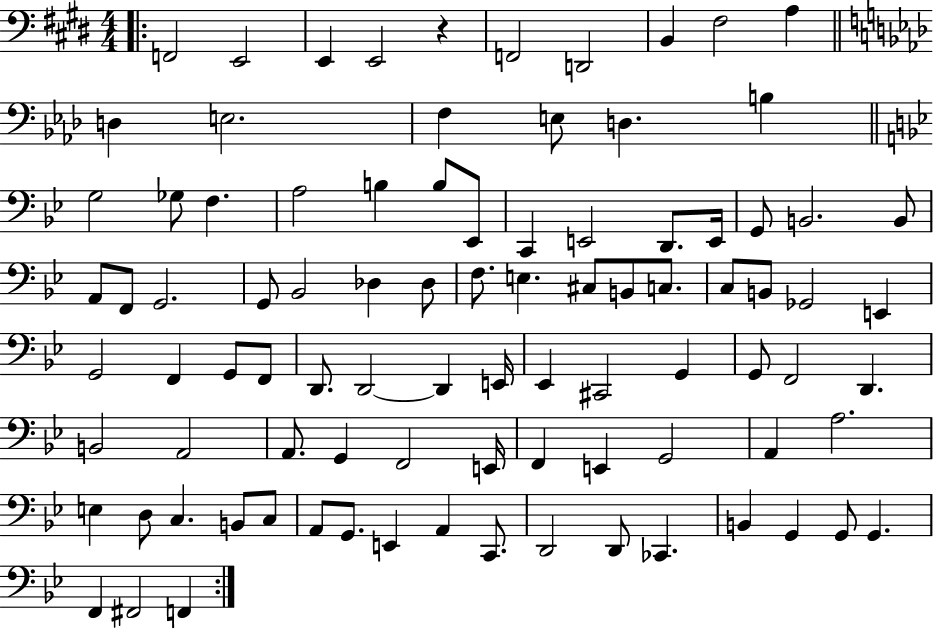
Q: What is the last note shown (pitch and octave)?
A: F2